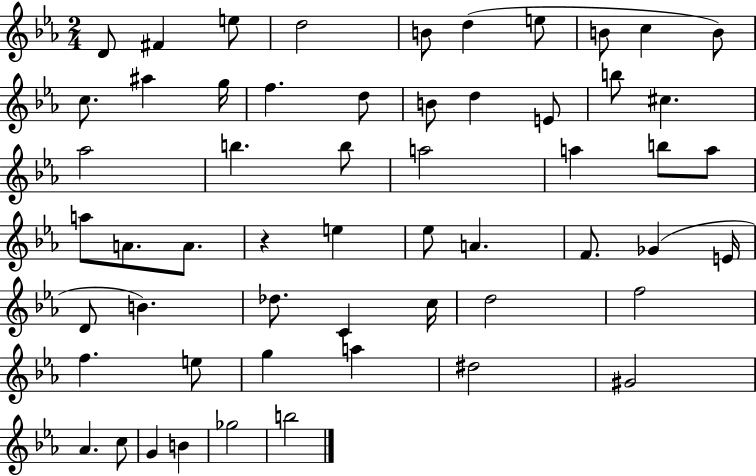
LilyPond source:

{
  \clef treble
  \numericTimeSignature
  \time 2/4
  \key ees \major
  d'8 fis'4 e''8 | d''2 | b'8 d''4( e''8 | b'8 c''4 b'8) | \break c''8. ais''4 g''16 | f''4. d''8 | b'8 d''4 e'8 | b''8 cis''4. | \break aes''2 | b''4. b''8 | a''2 | a''4 b''8 a''8 | \break a''8 a'8. a'8. | r4 e''4 | ees''8 a'4. | f'8. ges'4( e'16 | \break d'8 b'4.) | des''8. c'4 c''16 | d''2 | f''2 | \break f''4. e''8 | g''4 a''4 | dis''2 | gis'2 | \break aes'4. c''8 | g'4 b'4 | ges''2 | b''2 | \break \bar "|."
}